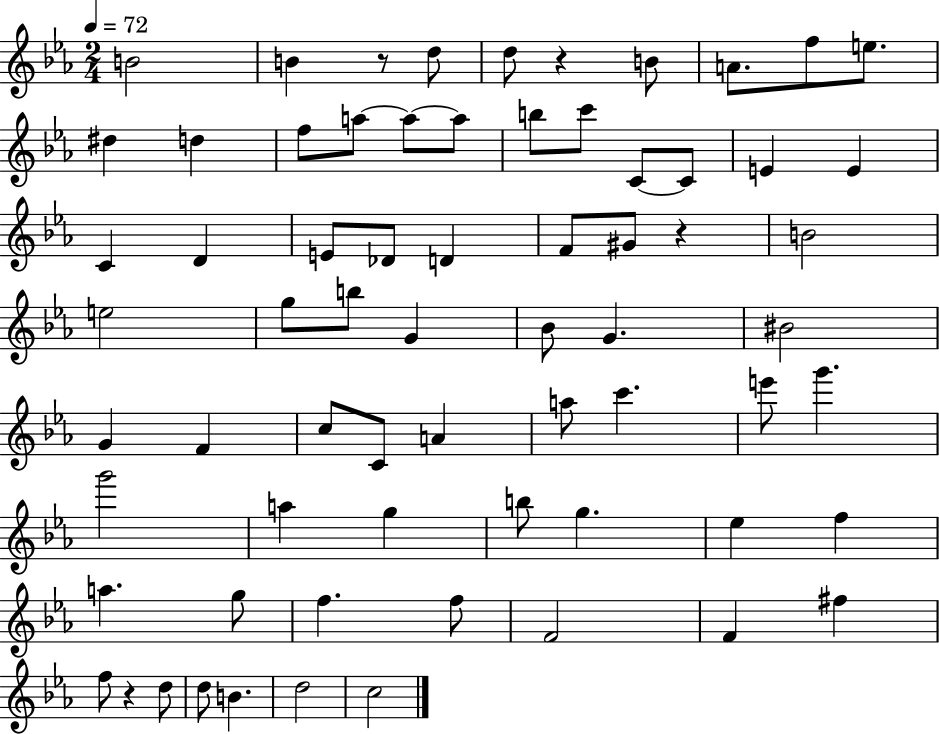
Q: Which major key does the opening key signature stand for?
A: Eb major